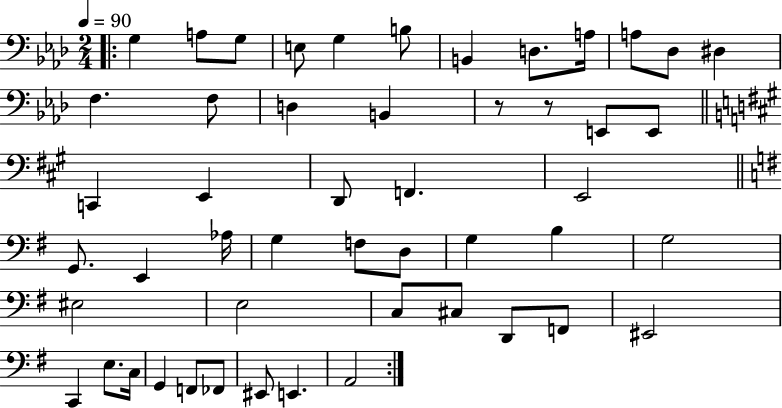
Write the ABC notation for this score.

X:1
T:
M:2/4
L:1/8
Q:1/4=90
K:Ab clef=bass
|: G,2 =A, G, | =E, G,2 =B, | =B,,2 =D,3/2 =A,/2 | =A, D, ^D,2 |
F,3 F, | =D,2 =B,,2 | z z =E,, =E,, ||
K:A clef=bass
=C,,2 E,,2 | D,, =F,,3 | E,,4 ||
K:G clef=bass
G,,3/2 E,,2 _A,/2 | G,2 =F, D, | G,2 B,2 | G,4 |
^E,4 | E,4 | C, ^C, D,, =F,, | ^E,,4 |
C,,2 E,3/2 C,/2 | G,,2 =F,, _F,, | ^E,, =E,,3 | A,,4 :|